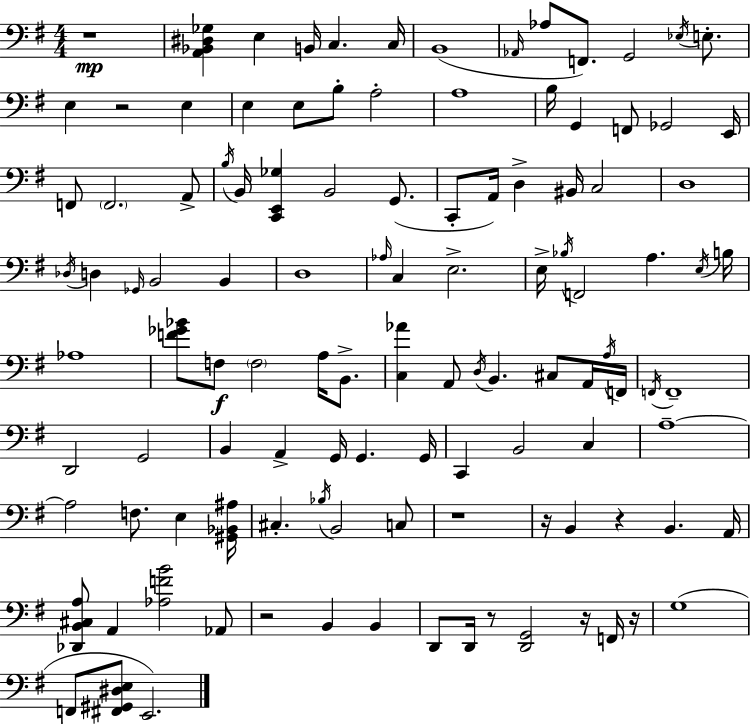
R/w [A2,Bb2,D#3,Gb3]/q E3/q B2/s C3/q. C3/s B2/w {Ab2/s} Ab3/e F2/e. G2/h {Eb3/s} E3/e. E3/q R/h E3/q E3/q E3/e B3/e A3/h A3/w B3/s G2/q F2/e Gb2/h E2/s F2/e F2/h. A2/e {B3/s} B2/s [C2,E2,Gb3]/q B2/h G2/e. C2/e A2/s D3/q B#2/s C3/h D3/w {Db3/s} D3/q {Gb2/s} B2/h B2/q D3/w {Ab3/s} C3/q E3/h. E3/s {Bb3/s} F2/h A3/q. {E3/s} B3/s Ab3/w [F4,Gb4,Bb4]/e F3/e F3/h A3/s B2/e. [C3,Ab4]/q A2/e {D3/s} B2/q. C#3/e A2/s {A3/s} F2/s {F2/s} F2/w D2/h G2/h B2/q A2/q G2/s G2/q. G2/s C2/q B2/h C3/q A3/w A3/h F3/e. E3/q [G#2,Bb2,A#3]/s C#3/q. {Bb3/s} B2/h C3/e R/w R/s B2/q R/q B2/q. A2/s [Db2,B2,C#3,A3]/e A2/q [Ab3,F4,B4]/h Ab2/e R/h B2/q B2/q D2/e D2/s R/e [D2,G2]/h R/s F2/s R/s G3/w F2/e [F#2,G#2,D#3,E3]/e E2/h.